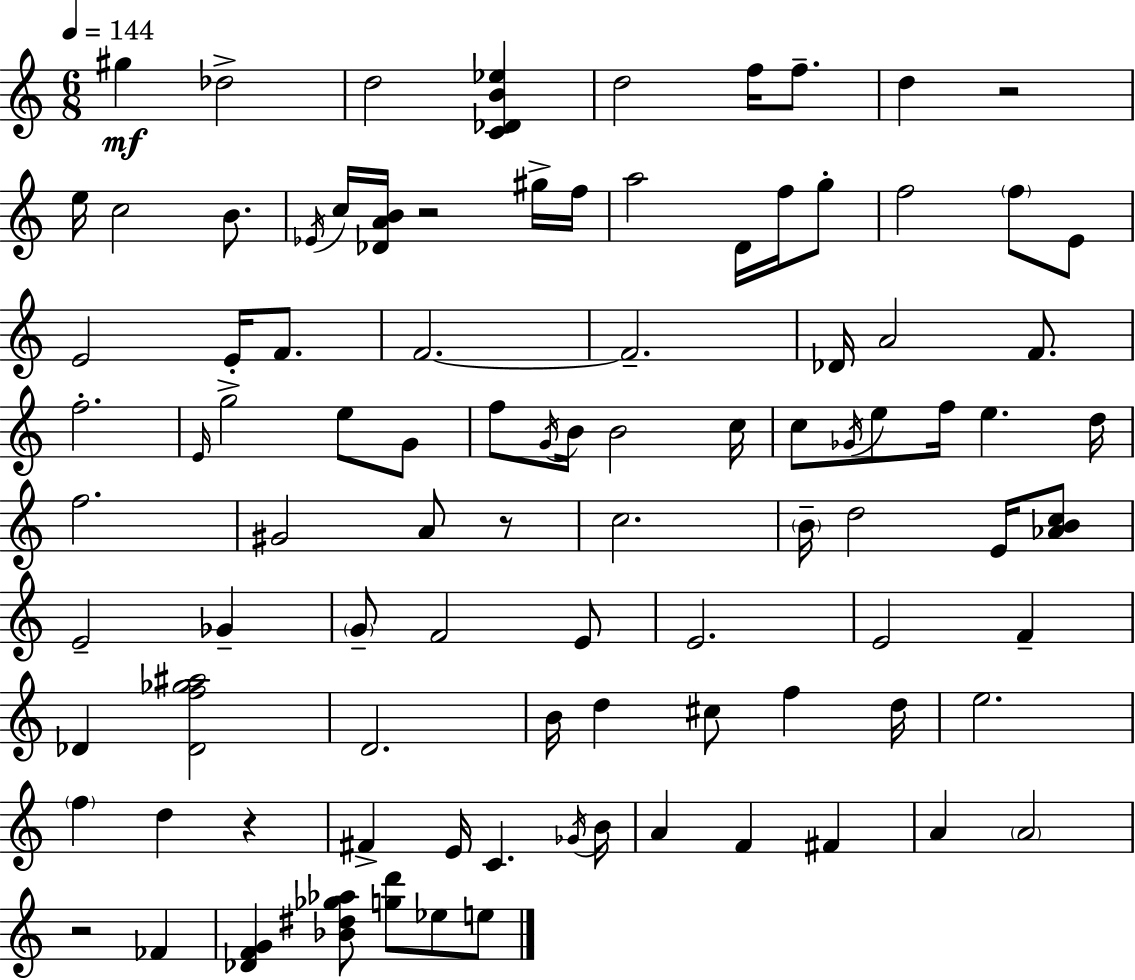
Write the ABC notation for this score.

X:1
T:
M:6/8
L:1/8
Q:1/4=144
K:C
!mf!^g2 !accent!_d4 | d4 [C_DB_e]2 | d4 f/2 !tenuto!f3/2 | d2 z4 |
e/2 c4 B3/2 | {/_E/2} c/2 [_DAB]/2 z4 !accent!^g/2 f/2 | a4 D/2 f/2 .g | f4 f E |
E4 .E/2 F3/2 | F6- | !tenuto!F6 | _D/2 A4 F3/2 |
.f6 | {E/2} !accent!g4 e G | f {/G/2} B/2 B4 c/2 | c {/_G/2} e f/2 e3 d/2 |
f6 | ^G4 A z | c6 | !tenuto!B/2 d4 E/2 [_ABc] |
!tenuto!E4 !tenuto!_G2 | !tenuto!G F4 E | E6 | E4 !tenuto!F2 |
_D2 [_Df_g^a]4 | D6 | B/2 d2 ^c f2 d/2 | e6 |
f2 d2 z2 | !accent!^F2 E/2 C3 {/_G/2} B/2 | A2 F2 ^F2 | A2 A4 |
z4 _F2 | [_DFG]2 [_B^d_g_a] [=g=d'] _e =e |]